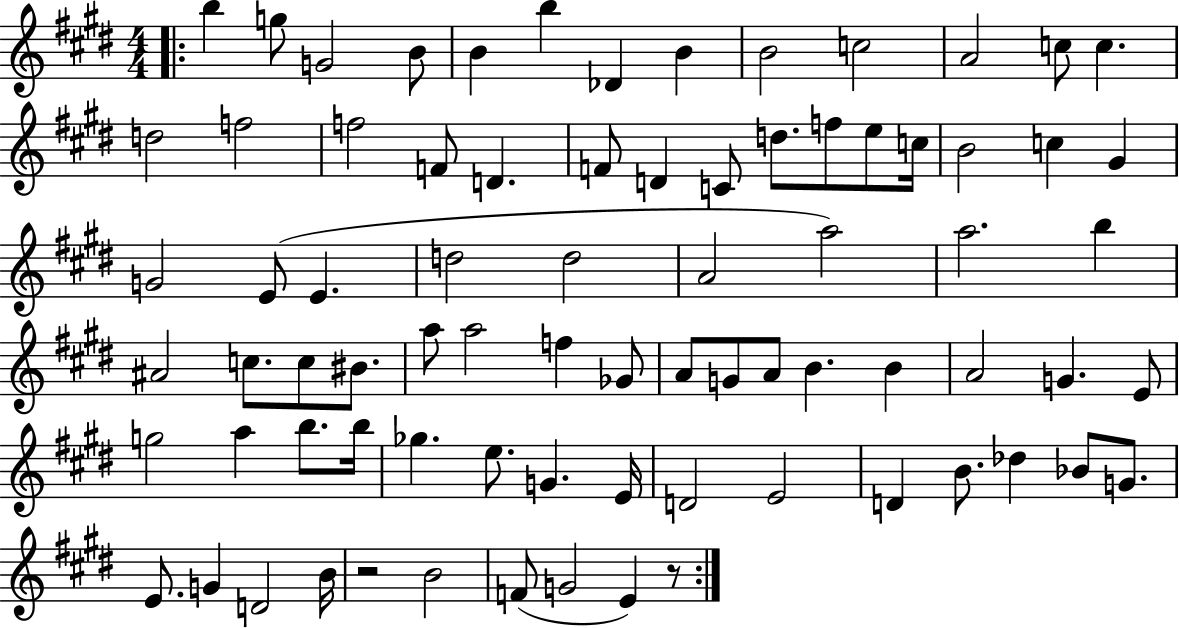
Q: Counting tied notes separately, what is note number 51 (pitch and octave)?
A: A4